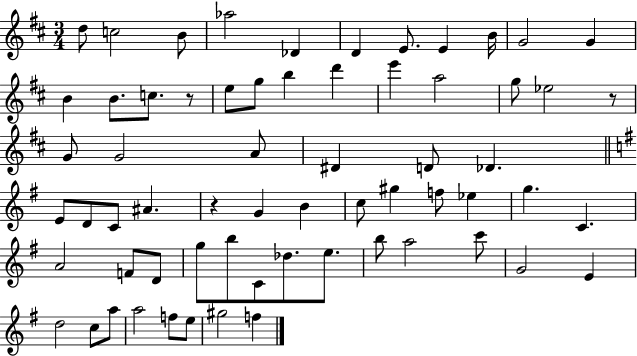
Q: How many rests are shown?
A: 3